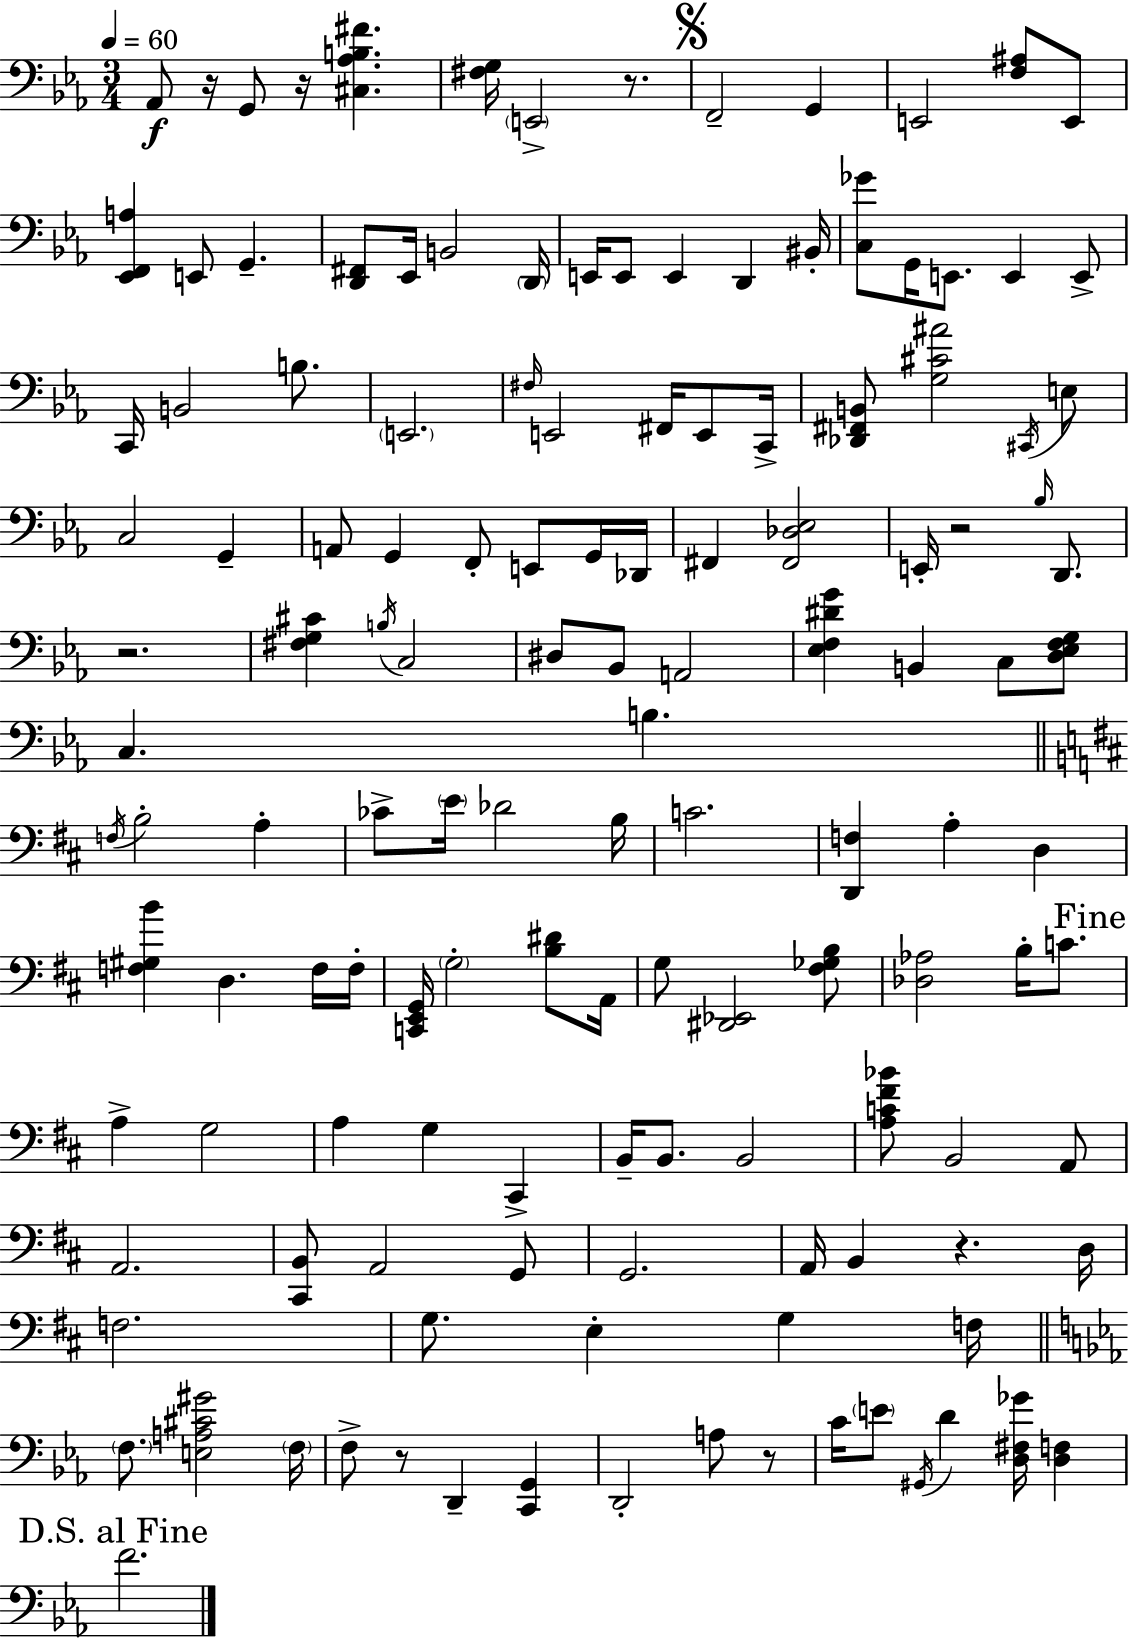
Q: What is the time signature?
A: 3/4